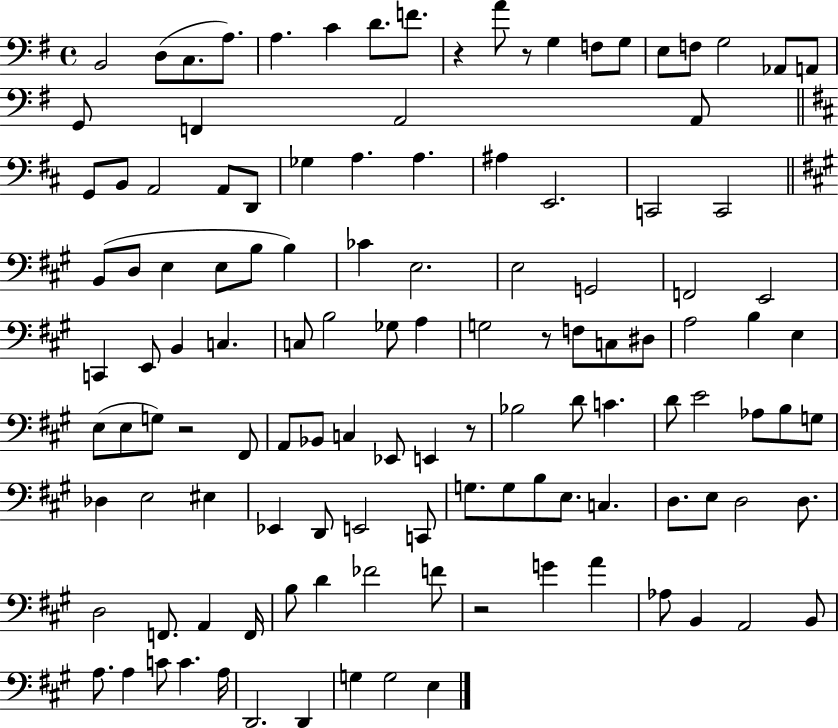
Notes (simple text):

B2/h D3/e C3/e. A3/e. A3/q. C4/q D4/e. F4/e. R/q A4/e R/e G3/q F3/e G3/e E3/e F3/e G3/h Ab2/e A2/e G2/e F2/q A2/h A2/e G2/e B2/e A2/h A2/e D2/e Gb3/q A3/q. A3/q. A#3/q E2/h. C2/h C2/h B2/e D3/e E3/q E3/e B3/e B3/q Cb4/q E3/h. E3/h G2/h F2/h E2/h C2/q E2/e B2/q C3/q. C3/e B3/h Gb3/e A3/q G3/h R/e F3/e C3/e D#3/e A3/h B3/q E3/q E3/e E3/e G3/e R/h F#2/e A2/e Bb2/e C3/q Eb2/e E2/q R/e Bb3/h D4/e C4/q. D4/e E4/h Ab3/e B3/e G3/e Db3/q E3/h E#3/q Eb2/q D2/e E2/h C2/e G3/e. G3/e B3/e E3/e. C3/q. D3/e. E3/e D3/h D3/e. D3/h F2/e. A2/q F2/s B3/e D4/q Fb4/h F4/e R/h G4/q A4/q Ab3/e B2/q A2/h B2/e A3/e. A3/q C4/e C4/q. A3/s D2/h. D2/q G3/q G3/h E3/q